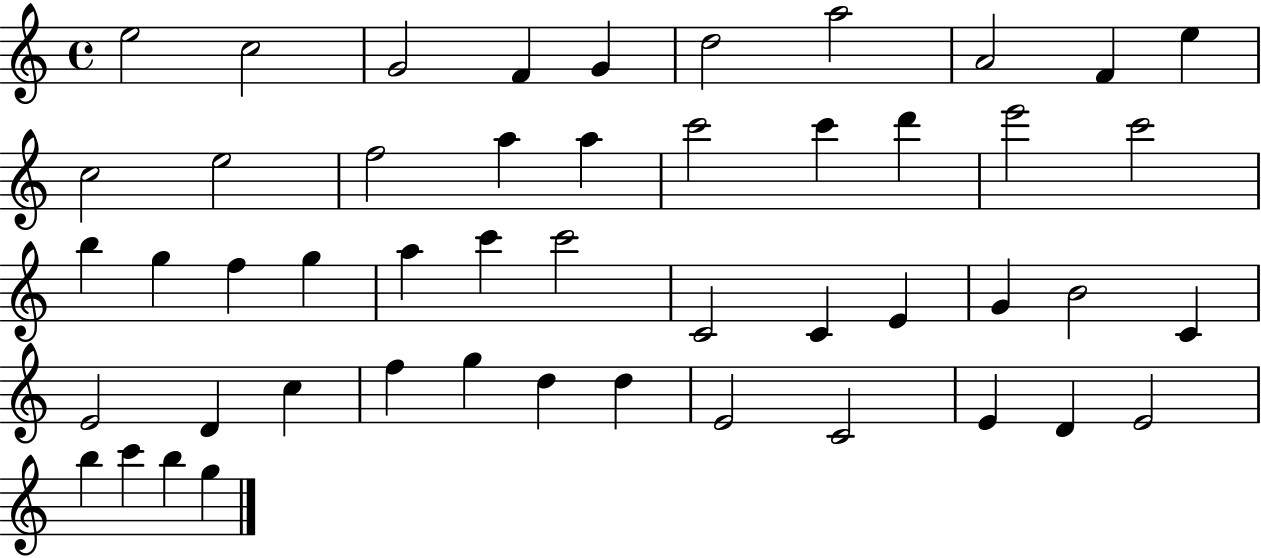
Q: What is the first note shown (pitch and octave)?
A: E5